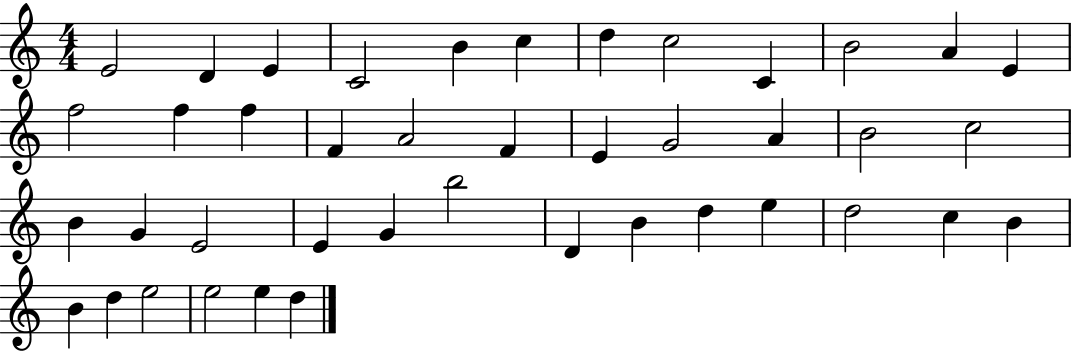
{
  \clef treble
  \numericTimeSignature
  \time 4/4
  \key c \major
  e'2 d'4 e'4 | c'2 b'4 c''4 | d''4 c''2 c'4 | b'2 a'4 e'4 | \break f''2 f''4 f''4 | f'4 a'2 f'4 | e'4 g'2 a'4 | b'2 c''2 | \break b'4 g'4 e'2 | e'4 g'4 b''2 | d'4 b'4 d''4 e''4 | d''2 c''4 b'4 | \break b'4 d''4 e''2 | e''2 e''4 d''4 | \bar "|."
}